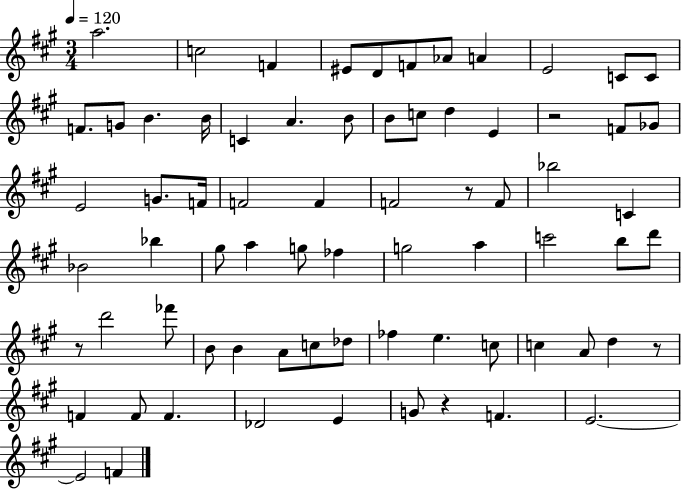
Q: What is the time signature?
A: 3/4